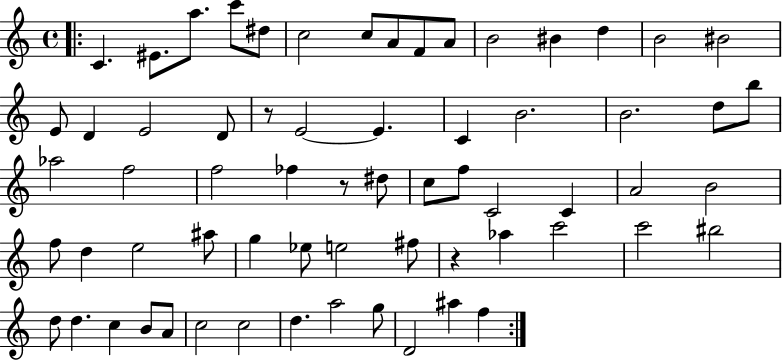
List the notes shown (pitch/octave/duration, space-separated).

C4/q. E#4/e. A5/e. C6/e D#5/e C5/h C5/e A4/e F4/e A4/e B4/h B#4/q D5/q B4/h B#4/h E4/e D4/q E4/h D4/e R/e E4/h E4/q. C4/q B4/h. B4/h. D5/e B5/e Ab5/h F5/h F5/h Fb5/q R/e D#5/e C5/e F5/e C4/h C4/q A4/h B4/h F5/e D5/q E5/h A#5/e G5/q Eb5/e E5/h F#5/e R/q Ab5/q C6/h C6/h B#5/h D5/e D5/q. C5/q B4/e A4/e C5/h C5/h D5/q. A5/h G5/e D4/h A#5/q F5/q